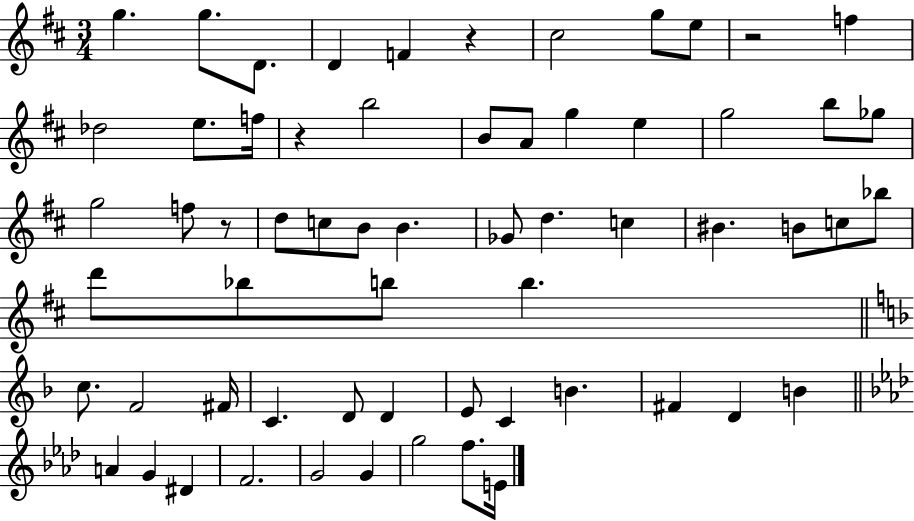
G5/q. G5/e. D4/e. D4/q F4/q R/q C#5/h G5/e E5/e R/h F5/q Db5/h E5/e. F5/s R/q B5/h B4/e A4/e G5/q E5/q G5/h B5/e Gb5/e G5/h F5/e R/e D5/e C5/e B4/e B4/q. Gb4/e D5/q. C5/q B#4/q. B4/e C5/e Bb5/e D6/e Bb5/e B5/e B5/q. C5/e. F4/h F#4/s C4/q. D4/e D4/q E4/e C4/q B4/q. F#4/q D4/q B4/q A4/q G4/q D#4/q F4/h. G4/h G4/q G5/h F5/e. E4/s